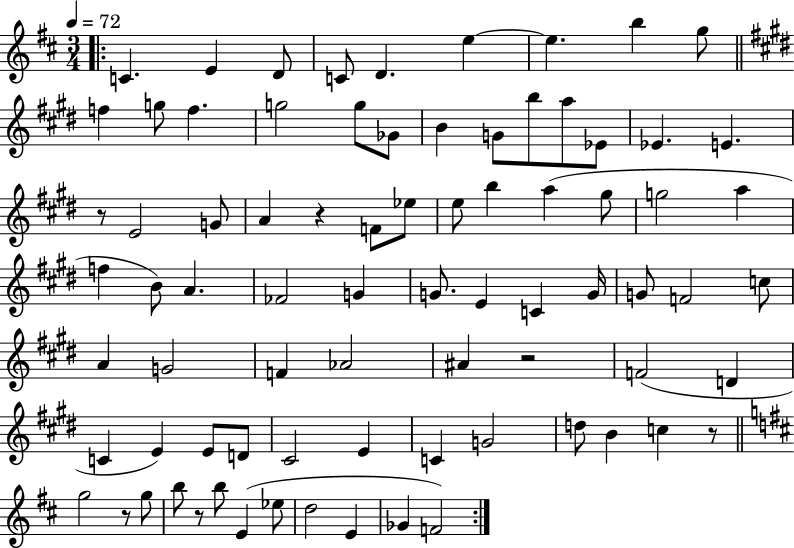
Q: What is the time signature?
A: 3/4